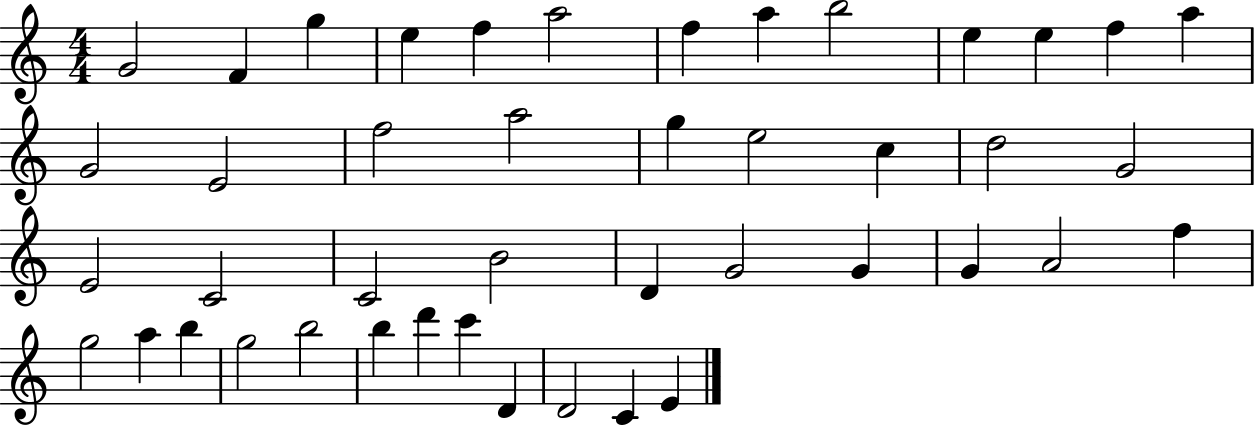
X:1
T:
M:4/4
L:1/8
K:C
G4 F2 g2 | e2 f2 a4 | f2 a2 b4 | e2 e2 f2 a2 |
G4 E4 | f4 a4 | g2 e4 c2 | d4 G4 |
E4 C4 | C4 B4 | D2 G4 G2 | G2 A4 f2 |
g4 a2 b2 | g4 b4 | b2 d'2 c'2 D2 | D4 C2 E2 |]